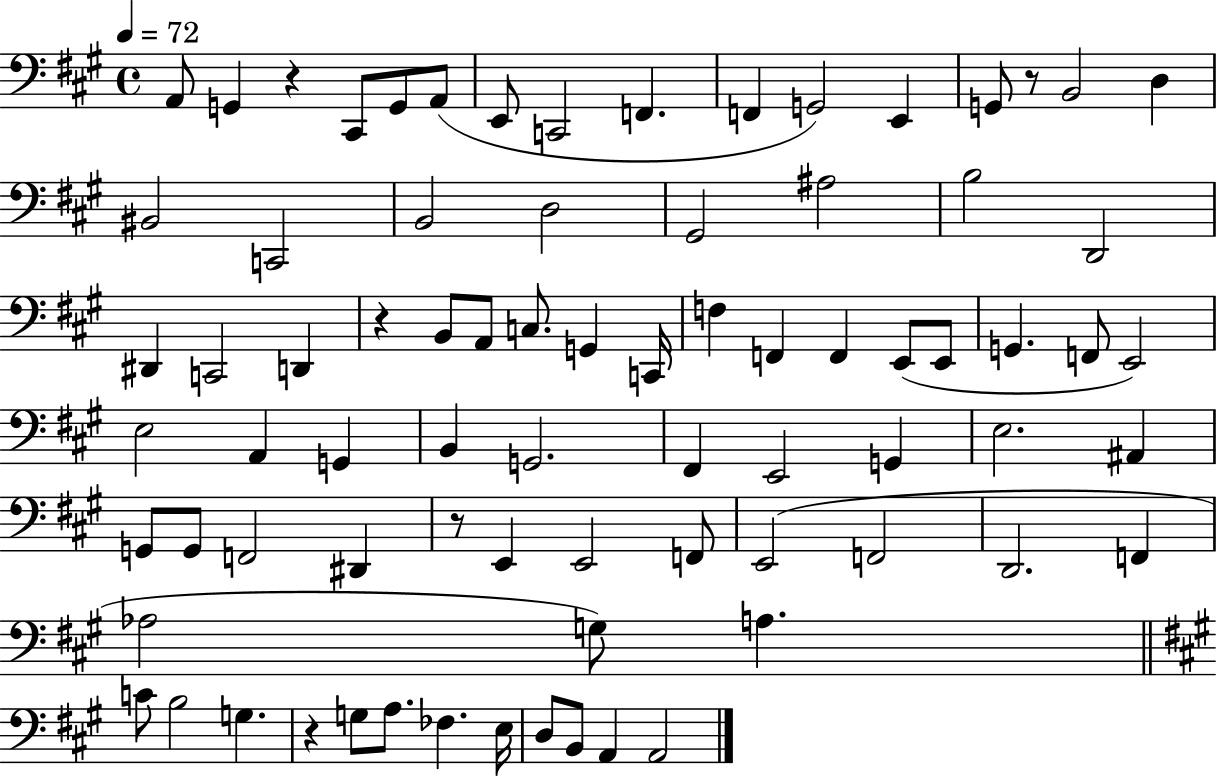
A2/e G2/q R/q C#2/e G2/e A2/e E2/e C2/h F2/q. F2/q G2/h E2/q G2/e R/e B2/h D3/q B#2/h C2/h B2/h D3/h G#2/h A#3/h B3/h D2/h D#2/q C2/h D2/q R/q B2/e A2/e C3/e. G2/q C2/s F3/q F2/q F2/q E2/e E2/e G2/q. F2/e E2/h E3/h A2/q G2/q B2/q G2/h. F#2/q E2/h G2/q E3/h. A#2/q G2/e G2/e F2/h D#2/q R/e E2/q E2/h F2/e E2/h F2/h D2/h. F2/q Ab3/h G3/e A3/q. C4/e B3/h G3/q. R/q G3/e A3/e. Fb3/q. E3/s D3/e B2/e A2/q A2/h